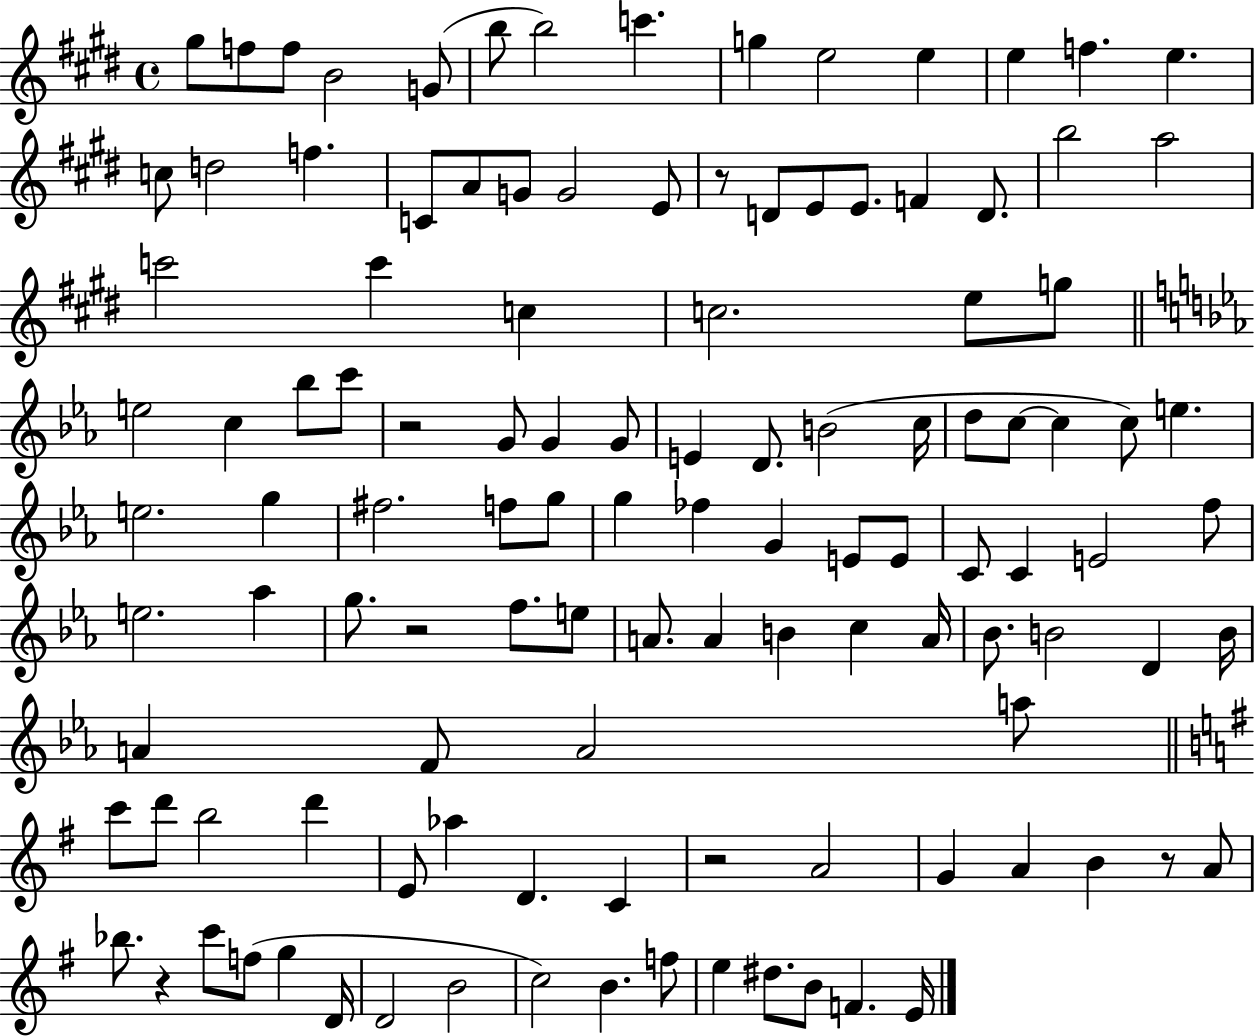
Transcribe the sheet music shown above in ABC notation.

X:1
T:
M:C
L:1/8
K:E
g =f =f B4 (=G | b b4) =c'3 | =g2 e4 e2 | e2 =f3 e3 |
=c =d4 =f3 | =C A =G =G4 E | z =D E E3/2 =F2 =D3/2 | b4 a4 |
=c'4 =c'2 =c2 | =c6 e =g ||
K:Cm
=e4 c2 b c' | z4 G G2 G | =E2 D3/2 (=B4 c/2 | d c- c2 c) =e3 |
=e6 g2 | ^f6 =f g | g2 _f2 G2 =E =E | C C2 =E4 f |
=e6 a2 | g3/2 z4 f3/2 =e | =A3/2 =A2 =B2 c2 =A/2 | B3/2 =B4 D2 =B/2 |
=A2 F =A4 =a ||
K:G
c' d' b4 d'2 | E _a2 D3 C2 | z4 A4 | G2 A2 B2 z A |
_b3/2 z2 c' (=f g2 D/2 | D4 B4 | c4) B3 =f | e2 ^d3/2 B =F3 E/2 |]